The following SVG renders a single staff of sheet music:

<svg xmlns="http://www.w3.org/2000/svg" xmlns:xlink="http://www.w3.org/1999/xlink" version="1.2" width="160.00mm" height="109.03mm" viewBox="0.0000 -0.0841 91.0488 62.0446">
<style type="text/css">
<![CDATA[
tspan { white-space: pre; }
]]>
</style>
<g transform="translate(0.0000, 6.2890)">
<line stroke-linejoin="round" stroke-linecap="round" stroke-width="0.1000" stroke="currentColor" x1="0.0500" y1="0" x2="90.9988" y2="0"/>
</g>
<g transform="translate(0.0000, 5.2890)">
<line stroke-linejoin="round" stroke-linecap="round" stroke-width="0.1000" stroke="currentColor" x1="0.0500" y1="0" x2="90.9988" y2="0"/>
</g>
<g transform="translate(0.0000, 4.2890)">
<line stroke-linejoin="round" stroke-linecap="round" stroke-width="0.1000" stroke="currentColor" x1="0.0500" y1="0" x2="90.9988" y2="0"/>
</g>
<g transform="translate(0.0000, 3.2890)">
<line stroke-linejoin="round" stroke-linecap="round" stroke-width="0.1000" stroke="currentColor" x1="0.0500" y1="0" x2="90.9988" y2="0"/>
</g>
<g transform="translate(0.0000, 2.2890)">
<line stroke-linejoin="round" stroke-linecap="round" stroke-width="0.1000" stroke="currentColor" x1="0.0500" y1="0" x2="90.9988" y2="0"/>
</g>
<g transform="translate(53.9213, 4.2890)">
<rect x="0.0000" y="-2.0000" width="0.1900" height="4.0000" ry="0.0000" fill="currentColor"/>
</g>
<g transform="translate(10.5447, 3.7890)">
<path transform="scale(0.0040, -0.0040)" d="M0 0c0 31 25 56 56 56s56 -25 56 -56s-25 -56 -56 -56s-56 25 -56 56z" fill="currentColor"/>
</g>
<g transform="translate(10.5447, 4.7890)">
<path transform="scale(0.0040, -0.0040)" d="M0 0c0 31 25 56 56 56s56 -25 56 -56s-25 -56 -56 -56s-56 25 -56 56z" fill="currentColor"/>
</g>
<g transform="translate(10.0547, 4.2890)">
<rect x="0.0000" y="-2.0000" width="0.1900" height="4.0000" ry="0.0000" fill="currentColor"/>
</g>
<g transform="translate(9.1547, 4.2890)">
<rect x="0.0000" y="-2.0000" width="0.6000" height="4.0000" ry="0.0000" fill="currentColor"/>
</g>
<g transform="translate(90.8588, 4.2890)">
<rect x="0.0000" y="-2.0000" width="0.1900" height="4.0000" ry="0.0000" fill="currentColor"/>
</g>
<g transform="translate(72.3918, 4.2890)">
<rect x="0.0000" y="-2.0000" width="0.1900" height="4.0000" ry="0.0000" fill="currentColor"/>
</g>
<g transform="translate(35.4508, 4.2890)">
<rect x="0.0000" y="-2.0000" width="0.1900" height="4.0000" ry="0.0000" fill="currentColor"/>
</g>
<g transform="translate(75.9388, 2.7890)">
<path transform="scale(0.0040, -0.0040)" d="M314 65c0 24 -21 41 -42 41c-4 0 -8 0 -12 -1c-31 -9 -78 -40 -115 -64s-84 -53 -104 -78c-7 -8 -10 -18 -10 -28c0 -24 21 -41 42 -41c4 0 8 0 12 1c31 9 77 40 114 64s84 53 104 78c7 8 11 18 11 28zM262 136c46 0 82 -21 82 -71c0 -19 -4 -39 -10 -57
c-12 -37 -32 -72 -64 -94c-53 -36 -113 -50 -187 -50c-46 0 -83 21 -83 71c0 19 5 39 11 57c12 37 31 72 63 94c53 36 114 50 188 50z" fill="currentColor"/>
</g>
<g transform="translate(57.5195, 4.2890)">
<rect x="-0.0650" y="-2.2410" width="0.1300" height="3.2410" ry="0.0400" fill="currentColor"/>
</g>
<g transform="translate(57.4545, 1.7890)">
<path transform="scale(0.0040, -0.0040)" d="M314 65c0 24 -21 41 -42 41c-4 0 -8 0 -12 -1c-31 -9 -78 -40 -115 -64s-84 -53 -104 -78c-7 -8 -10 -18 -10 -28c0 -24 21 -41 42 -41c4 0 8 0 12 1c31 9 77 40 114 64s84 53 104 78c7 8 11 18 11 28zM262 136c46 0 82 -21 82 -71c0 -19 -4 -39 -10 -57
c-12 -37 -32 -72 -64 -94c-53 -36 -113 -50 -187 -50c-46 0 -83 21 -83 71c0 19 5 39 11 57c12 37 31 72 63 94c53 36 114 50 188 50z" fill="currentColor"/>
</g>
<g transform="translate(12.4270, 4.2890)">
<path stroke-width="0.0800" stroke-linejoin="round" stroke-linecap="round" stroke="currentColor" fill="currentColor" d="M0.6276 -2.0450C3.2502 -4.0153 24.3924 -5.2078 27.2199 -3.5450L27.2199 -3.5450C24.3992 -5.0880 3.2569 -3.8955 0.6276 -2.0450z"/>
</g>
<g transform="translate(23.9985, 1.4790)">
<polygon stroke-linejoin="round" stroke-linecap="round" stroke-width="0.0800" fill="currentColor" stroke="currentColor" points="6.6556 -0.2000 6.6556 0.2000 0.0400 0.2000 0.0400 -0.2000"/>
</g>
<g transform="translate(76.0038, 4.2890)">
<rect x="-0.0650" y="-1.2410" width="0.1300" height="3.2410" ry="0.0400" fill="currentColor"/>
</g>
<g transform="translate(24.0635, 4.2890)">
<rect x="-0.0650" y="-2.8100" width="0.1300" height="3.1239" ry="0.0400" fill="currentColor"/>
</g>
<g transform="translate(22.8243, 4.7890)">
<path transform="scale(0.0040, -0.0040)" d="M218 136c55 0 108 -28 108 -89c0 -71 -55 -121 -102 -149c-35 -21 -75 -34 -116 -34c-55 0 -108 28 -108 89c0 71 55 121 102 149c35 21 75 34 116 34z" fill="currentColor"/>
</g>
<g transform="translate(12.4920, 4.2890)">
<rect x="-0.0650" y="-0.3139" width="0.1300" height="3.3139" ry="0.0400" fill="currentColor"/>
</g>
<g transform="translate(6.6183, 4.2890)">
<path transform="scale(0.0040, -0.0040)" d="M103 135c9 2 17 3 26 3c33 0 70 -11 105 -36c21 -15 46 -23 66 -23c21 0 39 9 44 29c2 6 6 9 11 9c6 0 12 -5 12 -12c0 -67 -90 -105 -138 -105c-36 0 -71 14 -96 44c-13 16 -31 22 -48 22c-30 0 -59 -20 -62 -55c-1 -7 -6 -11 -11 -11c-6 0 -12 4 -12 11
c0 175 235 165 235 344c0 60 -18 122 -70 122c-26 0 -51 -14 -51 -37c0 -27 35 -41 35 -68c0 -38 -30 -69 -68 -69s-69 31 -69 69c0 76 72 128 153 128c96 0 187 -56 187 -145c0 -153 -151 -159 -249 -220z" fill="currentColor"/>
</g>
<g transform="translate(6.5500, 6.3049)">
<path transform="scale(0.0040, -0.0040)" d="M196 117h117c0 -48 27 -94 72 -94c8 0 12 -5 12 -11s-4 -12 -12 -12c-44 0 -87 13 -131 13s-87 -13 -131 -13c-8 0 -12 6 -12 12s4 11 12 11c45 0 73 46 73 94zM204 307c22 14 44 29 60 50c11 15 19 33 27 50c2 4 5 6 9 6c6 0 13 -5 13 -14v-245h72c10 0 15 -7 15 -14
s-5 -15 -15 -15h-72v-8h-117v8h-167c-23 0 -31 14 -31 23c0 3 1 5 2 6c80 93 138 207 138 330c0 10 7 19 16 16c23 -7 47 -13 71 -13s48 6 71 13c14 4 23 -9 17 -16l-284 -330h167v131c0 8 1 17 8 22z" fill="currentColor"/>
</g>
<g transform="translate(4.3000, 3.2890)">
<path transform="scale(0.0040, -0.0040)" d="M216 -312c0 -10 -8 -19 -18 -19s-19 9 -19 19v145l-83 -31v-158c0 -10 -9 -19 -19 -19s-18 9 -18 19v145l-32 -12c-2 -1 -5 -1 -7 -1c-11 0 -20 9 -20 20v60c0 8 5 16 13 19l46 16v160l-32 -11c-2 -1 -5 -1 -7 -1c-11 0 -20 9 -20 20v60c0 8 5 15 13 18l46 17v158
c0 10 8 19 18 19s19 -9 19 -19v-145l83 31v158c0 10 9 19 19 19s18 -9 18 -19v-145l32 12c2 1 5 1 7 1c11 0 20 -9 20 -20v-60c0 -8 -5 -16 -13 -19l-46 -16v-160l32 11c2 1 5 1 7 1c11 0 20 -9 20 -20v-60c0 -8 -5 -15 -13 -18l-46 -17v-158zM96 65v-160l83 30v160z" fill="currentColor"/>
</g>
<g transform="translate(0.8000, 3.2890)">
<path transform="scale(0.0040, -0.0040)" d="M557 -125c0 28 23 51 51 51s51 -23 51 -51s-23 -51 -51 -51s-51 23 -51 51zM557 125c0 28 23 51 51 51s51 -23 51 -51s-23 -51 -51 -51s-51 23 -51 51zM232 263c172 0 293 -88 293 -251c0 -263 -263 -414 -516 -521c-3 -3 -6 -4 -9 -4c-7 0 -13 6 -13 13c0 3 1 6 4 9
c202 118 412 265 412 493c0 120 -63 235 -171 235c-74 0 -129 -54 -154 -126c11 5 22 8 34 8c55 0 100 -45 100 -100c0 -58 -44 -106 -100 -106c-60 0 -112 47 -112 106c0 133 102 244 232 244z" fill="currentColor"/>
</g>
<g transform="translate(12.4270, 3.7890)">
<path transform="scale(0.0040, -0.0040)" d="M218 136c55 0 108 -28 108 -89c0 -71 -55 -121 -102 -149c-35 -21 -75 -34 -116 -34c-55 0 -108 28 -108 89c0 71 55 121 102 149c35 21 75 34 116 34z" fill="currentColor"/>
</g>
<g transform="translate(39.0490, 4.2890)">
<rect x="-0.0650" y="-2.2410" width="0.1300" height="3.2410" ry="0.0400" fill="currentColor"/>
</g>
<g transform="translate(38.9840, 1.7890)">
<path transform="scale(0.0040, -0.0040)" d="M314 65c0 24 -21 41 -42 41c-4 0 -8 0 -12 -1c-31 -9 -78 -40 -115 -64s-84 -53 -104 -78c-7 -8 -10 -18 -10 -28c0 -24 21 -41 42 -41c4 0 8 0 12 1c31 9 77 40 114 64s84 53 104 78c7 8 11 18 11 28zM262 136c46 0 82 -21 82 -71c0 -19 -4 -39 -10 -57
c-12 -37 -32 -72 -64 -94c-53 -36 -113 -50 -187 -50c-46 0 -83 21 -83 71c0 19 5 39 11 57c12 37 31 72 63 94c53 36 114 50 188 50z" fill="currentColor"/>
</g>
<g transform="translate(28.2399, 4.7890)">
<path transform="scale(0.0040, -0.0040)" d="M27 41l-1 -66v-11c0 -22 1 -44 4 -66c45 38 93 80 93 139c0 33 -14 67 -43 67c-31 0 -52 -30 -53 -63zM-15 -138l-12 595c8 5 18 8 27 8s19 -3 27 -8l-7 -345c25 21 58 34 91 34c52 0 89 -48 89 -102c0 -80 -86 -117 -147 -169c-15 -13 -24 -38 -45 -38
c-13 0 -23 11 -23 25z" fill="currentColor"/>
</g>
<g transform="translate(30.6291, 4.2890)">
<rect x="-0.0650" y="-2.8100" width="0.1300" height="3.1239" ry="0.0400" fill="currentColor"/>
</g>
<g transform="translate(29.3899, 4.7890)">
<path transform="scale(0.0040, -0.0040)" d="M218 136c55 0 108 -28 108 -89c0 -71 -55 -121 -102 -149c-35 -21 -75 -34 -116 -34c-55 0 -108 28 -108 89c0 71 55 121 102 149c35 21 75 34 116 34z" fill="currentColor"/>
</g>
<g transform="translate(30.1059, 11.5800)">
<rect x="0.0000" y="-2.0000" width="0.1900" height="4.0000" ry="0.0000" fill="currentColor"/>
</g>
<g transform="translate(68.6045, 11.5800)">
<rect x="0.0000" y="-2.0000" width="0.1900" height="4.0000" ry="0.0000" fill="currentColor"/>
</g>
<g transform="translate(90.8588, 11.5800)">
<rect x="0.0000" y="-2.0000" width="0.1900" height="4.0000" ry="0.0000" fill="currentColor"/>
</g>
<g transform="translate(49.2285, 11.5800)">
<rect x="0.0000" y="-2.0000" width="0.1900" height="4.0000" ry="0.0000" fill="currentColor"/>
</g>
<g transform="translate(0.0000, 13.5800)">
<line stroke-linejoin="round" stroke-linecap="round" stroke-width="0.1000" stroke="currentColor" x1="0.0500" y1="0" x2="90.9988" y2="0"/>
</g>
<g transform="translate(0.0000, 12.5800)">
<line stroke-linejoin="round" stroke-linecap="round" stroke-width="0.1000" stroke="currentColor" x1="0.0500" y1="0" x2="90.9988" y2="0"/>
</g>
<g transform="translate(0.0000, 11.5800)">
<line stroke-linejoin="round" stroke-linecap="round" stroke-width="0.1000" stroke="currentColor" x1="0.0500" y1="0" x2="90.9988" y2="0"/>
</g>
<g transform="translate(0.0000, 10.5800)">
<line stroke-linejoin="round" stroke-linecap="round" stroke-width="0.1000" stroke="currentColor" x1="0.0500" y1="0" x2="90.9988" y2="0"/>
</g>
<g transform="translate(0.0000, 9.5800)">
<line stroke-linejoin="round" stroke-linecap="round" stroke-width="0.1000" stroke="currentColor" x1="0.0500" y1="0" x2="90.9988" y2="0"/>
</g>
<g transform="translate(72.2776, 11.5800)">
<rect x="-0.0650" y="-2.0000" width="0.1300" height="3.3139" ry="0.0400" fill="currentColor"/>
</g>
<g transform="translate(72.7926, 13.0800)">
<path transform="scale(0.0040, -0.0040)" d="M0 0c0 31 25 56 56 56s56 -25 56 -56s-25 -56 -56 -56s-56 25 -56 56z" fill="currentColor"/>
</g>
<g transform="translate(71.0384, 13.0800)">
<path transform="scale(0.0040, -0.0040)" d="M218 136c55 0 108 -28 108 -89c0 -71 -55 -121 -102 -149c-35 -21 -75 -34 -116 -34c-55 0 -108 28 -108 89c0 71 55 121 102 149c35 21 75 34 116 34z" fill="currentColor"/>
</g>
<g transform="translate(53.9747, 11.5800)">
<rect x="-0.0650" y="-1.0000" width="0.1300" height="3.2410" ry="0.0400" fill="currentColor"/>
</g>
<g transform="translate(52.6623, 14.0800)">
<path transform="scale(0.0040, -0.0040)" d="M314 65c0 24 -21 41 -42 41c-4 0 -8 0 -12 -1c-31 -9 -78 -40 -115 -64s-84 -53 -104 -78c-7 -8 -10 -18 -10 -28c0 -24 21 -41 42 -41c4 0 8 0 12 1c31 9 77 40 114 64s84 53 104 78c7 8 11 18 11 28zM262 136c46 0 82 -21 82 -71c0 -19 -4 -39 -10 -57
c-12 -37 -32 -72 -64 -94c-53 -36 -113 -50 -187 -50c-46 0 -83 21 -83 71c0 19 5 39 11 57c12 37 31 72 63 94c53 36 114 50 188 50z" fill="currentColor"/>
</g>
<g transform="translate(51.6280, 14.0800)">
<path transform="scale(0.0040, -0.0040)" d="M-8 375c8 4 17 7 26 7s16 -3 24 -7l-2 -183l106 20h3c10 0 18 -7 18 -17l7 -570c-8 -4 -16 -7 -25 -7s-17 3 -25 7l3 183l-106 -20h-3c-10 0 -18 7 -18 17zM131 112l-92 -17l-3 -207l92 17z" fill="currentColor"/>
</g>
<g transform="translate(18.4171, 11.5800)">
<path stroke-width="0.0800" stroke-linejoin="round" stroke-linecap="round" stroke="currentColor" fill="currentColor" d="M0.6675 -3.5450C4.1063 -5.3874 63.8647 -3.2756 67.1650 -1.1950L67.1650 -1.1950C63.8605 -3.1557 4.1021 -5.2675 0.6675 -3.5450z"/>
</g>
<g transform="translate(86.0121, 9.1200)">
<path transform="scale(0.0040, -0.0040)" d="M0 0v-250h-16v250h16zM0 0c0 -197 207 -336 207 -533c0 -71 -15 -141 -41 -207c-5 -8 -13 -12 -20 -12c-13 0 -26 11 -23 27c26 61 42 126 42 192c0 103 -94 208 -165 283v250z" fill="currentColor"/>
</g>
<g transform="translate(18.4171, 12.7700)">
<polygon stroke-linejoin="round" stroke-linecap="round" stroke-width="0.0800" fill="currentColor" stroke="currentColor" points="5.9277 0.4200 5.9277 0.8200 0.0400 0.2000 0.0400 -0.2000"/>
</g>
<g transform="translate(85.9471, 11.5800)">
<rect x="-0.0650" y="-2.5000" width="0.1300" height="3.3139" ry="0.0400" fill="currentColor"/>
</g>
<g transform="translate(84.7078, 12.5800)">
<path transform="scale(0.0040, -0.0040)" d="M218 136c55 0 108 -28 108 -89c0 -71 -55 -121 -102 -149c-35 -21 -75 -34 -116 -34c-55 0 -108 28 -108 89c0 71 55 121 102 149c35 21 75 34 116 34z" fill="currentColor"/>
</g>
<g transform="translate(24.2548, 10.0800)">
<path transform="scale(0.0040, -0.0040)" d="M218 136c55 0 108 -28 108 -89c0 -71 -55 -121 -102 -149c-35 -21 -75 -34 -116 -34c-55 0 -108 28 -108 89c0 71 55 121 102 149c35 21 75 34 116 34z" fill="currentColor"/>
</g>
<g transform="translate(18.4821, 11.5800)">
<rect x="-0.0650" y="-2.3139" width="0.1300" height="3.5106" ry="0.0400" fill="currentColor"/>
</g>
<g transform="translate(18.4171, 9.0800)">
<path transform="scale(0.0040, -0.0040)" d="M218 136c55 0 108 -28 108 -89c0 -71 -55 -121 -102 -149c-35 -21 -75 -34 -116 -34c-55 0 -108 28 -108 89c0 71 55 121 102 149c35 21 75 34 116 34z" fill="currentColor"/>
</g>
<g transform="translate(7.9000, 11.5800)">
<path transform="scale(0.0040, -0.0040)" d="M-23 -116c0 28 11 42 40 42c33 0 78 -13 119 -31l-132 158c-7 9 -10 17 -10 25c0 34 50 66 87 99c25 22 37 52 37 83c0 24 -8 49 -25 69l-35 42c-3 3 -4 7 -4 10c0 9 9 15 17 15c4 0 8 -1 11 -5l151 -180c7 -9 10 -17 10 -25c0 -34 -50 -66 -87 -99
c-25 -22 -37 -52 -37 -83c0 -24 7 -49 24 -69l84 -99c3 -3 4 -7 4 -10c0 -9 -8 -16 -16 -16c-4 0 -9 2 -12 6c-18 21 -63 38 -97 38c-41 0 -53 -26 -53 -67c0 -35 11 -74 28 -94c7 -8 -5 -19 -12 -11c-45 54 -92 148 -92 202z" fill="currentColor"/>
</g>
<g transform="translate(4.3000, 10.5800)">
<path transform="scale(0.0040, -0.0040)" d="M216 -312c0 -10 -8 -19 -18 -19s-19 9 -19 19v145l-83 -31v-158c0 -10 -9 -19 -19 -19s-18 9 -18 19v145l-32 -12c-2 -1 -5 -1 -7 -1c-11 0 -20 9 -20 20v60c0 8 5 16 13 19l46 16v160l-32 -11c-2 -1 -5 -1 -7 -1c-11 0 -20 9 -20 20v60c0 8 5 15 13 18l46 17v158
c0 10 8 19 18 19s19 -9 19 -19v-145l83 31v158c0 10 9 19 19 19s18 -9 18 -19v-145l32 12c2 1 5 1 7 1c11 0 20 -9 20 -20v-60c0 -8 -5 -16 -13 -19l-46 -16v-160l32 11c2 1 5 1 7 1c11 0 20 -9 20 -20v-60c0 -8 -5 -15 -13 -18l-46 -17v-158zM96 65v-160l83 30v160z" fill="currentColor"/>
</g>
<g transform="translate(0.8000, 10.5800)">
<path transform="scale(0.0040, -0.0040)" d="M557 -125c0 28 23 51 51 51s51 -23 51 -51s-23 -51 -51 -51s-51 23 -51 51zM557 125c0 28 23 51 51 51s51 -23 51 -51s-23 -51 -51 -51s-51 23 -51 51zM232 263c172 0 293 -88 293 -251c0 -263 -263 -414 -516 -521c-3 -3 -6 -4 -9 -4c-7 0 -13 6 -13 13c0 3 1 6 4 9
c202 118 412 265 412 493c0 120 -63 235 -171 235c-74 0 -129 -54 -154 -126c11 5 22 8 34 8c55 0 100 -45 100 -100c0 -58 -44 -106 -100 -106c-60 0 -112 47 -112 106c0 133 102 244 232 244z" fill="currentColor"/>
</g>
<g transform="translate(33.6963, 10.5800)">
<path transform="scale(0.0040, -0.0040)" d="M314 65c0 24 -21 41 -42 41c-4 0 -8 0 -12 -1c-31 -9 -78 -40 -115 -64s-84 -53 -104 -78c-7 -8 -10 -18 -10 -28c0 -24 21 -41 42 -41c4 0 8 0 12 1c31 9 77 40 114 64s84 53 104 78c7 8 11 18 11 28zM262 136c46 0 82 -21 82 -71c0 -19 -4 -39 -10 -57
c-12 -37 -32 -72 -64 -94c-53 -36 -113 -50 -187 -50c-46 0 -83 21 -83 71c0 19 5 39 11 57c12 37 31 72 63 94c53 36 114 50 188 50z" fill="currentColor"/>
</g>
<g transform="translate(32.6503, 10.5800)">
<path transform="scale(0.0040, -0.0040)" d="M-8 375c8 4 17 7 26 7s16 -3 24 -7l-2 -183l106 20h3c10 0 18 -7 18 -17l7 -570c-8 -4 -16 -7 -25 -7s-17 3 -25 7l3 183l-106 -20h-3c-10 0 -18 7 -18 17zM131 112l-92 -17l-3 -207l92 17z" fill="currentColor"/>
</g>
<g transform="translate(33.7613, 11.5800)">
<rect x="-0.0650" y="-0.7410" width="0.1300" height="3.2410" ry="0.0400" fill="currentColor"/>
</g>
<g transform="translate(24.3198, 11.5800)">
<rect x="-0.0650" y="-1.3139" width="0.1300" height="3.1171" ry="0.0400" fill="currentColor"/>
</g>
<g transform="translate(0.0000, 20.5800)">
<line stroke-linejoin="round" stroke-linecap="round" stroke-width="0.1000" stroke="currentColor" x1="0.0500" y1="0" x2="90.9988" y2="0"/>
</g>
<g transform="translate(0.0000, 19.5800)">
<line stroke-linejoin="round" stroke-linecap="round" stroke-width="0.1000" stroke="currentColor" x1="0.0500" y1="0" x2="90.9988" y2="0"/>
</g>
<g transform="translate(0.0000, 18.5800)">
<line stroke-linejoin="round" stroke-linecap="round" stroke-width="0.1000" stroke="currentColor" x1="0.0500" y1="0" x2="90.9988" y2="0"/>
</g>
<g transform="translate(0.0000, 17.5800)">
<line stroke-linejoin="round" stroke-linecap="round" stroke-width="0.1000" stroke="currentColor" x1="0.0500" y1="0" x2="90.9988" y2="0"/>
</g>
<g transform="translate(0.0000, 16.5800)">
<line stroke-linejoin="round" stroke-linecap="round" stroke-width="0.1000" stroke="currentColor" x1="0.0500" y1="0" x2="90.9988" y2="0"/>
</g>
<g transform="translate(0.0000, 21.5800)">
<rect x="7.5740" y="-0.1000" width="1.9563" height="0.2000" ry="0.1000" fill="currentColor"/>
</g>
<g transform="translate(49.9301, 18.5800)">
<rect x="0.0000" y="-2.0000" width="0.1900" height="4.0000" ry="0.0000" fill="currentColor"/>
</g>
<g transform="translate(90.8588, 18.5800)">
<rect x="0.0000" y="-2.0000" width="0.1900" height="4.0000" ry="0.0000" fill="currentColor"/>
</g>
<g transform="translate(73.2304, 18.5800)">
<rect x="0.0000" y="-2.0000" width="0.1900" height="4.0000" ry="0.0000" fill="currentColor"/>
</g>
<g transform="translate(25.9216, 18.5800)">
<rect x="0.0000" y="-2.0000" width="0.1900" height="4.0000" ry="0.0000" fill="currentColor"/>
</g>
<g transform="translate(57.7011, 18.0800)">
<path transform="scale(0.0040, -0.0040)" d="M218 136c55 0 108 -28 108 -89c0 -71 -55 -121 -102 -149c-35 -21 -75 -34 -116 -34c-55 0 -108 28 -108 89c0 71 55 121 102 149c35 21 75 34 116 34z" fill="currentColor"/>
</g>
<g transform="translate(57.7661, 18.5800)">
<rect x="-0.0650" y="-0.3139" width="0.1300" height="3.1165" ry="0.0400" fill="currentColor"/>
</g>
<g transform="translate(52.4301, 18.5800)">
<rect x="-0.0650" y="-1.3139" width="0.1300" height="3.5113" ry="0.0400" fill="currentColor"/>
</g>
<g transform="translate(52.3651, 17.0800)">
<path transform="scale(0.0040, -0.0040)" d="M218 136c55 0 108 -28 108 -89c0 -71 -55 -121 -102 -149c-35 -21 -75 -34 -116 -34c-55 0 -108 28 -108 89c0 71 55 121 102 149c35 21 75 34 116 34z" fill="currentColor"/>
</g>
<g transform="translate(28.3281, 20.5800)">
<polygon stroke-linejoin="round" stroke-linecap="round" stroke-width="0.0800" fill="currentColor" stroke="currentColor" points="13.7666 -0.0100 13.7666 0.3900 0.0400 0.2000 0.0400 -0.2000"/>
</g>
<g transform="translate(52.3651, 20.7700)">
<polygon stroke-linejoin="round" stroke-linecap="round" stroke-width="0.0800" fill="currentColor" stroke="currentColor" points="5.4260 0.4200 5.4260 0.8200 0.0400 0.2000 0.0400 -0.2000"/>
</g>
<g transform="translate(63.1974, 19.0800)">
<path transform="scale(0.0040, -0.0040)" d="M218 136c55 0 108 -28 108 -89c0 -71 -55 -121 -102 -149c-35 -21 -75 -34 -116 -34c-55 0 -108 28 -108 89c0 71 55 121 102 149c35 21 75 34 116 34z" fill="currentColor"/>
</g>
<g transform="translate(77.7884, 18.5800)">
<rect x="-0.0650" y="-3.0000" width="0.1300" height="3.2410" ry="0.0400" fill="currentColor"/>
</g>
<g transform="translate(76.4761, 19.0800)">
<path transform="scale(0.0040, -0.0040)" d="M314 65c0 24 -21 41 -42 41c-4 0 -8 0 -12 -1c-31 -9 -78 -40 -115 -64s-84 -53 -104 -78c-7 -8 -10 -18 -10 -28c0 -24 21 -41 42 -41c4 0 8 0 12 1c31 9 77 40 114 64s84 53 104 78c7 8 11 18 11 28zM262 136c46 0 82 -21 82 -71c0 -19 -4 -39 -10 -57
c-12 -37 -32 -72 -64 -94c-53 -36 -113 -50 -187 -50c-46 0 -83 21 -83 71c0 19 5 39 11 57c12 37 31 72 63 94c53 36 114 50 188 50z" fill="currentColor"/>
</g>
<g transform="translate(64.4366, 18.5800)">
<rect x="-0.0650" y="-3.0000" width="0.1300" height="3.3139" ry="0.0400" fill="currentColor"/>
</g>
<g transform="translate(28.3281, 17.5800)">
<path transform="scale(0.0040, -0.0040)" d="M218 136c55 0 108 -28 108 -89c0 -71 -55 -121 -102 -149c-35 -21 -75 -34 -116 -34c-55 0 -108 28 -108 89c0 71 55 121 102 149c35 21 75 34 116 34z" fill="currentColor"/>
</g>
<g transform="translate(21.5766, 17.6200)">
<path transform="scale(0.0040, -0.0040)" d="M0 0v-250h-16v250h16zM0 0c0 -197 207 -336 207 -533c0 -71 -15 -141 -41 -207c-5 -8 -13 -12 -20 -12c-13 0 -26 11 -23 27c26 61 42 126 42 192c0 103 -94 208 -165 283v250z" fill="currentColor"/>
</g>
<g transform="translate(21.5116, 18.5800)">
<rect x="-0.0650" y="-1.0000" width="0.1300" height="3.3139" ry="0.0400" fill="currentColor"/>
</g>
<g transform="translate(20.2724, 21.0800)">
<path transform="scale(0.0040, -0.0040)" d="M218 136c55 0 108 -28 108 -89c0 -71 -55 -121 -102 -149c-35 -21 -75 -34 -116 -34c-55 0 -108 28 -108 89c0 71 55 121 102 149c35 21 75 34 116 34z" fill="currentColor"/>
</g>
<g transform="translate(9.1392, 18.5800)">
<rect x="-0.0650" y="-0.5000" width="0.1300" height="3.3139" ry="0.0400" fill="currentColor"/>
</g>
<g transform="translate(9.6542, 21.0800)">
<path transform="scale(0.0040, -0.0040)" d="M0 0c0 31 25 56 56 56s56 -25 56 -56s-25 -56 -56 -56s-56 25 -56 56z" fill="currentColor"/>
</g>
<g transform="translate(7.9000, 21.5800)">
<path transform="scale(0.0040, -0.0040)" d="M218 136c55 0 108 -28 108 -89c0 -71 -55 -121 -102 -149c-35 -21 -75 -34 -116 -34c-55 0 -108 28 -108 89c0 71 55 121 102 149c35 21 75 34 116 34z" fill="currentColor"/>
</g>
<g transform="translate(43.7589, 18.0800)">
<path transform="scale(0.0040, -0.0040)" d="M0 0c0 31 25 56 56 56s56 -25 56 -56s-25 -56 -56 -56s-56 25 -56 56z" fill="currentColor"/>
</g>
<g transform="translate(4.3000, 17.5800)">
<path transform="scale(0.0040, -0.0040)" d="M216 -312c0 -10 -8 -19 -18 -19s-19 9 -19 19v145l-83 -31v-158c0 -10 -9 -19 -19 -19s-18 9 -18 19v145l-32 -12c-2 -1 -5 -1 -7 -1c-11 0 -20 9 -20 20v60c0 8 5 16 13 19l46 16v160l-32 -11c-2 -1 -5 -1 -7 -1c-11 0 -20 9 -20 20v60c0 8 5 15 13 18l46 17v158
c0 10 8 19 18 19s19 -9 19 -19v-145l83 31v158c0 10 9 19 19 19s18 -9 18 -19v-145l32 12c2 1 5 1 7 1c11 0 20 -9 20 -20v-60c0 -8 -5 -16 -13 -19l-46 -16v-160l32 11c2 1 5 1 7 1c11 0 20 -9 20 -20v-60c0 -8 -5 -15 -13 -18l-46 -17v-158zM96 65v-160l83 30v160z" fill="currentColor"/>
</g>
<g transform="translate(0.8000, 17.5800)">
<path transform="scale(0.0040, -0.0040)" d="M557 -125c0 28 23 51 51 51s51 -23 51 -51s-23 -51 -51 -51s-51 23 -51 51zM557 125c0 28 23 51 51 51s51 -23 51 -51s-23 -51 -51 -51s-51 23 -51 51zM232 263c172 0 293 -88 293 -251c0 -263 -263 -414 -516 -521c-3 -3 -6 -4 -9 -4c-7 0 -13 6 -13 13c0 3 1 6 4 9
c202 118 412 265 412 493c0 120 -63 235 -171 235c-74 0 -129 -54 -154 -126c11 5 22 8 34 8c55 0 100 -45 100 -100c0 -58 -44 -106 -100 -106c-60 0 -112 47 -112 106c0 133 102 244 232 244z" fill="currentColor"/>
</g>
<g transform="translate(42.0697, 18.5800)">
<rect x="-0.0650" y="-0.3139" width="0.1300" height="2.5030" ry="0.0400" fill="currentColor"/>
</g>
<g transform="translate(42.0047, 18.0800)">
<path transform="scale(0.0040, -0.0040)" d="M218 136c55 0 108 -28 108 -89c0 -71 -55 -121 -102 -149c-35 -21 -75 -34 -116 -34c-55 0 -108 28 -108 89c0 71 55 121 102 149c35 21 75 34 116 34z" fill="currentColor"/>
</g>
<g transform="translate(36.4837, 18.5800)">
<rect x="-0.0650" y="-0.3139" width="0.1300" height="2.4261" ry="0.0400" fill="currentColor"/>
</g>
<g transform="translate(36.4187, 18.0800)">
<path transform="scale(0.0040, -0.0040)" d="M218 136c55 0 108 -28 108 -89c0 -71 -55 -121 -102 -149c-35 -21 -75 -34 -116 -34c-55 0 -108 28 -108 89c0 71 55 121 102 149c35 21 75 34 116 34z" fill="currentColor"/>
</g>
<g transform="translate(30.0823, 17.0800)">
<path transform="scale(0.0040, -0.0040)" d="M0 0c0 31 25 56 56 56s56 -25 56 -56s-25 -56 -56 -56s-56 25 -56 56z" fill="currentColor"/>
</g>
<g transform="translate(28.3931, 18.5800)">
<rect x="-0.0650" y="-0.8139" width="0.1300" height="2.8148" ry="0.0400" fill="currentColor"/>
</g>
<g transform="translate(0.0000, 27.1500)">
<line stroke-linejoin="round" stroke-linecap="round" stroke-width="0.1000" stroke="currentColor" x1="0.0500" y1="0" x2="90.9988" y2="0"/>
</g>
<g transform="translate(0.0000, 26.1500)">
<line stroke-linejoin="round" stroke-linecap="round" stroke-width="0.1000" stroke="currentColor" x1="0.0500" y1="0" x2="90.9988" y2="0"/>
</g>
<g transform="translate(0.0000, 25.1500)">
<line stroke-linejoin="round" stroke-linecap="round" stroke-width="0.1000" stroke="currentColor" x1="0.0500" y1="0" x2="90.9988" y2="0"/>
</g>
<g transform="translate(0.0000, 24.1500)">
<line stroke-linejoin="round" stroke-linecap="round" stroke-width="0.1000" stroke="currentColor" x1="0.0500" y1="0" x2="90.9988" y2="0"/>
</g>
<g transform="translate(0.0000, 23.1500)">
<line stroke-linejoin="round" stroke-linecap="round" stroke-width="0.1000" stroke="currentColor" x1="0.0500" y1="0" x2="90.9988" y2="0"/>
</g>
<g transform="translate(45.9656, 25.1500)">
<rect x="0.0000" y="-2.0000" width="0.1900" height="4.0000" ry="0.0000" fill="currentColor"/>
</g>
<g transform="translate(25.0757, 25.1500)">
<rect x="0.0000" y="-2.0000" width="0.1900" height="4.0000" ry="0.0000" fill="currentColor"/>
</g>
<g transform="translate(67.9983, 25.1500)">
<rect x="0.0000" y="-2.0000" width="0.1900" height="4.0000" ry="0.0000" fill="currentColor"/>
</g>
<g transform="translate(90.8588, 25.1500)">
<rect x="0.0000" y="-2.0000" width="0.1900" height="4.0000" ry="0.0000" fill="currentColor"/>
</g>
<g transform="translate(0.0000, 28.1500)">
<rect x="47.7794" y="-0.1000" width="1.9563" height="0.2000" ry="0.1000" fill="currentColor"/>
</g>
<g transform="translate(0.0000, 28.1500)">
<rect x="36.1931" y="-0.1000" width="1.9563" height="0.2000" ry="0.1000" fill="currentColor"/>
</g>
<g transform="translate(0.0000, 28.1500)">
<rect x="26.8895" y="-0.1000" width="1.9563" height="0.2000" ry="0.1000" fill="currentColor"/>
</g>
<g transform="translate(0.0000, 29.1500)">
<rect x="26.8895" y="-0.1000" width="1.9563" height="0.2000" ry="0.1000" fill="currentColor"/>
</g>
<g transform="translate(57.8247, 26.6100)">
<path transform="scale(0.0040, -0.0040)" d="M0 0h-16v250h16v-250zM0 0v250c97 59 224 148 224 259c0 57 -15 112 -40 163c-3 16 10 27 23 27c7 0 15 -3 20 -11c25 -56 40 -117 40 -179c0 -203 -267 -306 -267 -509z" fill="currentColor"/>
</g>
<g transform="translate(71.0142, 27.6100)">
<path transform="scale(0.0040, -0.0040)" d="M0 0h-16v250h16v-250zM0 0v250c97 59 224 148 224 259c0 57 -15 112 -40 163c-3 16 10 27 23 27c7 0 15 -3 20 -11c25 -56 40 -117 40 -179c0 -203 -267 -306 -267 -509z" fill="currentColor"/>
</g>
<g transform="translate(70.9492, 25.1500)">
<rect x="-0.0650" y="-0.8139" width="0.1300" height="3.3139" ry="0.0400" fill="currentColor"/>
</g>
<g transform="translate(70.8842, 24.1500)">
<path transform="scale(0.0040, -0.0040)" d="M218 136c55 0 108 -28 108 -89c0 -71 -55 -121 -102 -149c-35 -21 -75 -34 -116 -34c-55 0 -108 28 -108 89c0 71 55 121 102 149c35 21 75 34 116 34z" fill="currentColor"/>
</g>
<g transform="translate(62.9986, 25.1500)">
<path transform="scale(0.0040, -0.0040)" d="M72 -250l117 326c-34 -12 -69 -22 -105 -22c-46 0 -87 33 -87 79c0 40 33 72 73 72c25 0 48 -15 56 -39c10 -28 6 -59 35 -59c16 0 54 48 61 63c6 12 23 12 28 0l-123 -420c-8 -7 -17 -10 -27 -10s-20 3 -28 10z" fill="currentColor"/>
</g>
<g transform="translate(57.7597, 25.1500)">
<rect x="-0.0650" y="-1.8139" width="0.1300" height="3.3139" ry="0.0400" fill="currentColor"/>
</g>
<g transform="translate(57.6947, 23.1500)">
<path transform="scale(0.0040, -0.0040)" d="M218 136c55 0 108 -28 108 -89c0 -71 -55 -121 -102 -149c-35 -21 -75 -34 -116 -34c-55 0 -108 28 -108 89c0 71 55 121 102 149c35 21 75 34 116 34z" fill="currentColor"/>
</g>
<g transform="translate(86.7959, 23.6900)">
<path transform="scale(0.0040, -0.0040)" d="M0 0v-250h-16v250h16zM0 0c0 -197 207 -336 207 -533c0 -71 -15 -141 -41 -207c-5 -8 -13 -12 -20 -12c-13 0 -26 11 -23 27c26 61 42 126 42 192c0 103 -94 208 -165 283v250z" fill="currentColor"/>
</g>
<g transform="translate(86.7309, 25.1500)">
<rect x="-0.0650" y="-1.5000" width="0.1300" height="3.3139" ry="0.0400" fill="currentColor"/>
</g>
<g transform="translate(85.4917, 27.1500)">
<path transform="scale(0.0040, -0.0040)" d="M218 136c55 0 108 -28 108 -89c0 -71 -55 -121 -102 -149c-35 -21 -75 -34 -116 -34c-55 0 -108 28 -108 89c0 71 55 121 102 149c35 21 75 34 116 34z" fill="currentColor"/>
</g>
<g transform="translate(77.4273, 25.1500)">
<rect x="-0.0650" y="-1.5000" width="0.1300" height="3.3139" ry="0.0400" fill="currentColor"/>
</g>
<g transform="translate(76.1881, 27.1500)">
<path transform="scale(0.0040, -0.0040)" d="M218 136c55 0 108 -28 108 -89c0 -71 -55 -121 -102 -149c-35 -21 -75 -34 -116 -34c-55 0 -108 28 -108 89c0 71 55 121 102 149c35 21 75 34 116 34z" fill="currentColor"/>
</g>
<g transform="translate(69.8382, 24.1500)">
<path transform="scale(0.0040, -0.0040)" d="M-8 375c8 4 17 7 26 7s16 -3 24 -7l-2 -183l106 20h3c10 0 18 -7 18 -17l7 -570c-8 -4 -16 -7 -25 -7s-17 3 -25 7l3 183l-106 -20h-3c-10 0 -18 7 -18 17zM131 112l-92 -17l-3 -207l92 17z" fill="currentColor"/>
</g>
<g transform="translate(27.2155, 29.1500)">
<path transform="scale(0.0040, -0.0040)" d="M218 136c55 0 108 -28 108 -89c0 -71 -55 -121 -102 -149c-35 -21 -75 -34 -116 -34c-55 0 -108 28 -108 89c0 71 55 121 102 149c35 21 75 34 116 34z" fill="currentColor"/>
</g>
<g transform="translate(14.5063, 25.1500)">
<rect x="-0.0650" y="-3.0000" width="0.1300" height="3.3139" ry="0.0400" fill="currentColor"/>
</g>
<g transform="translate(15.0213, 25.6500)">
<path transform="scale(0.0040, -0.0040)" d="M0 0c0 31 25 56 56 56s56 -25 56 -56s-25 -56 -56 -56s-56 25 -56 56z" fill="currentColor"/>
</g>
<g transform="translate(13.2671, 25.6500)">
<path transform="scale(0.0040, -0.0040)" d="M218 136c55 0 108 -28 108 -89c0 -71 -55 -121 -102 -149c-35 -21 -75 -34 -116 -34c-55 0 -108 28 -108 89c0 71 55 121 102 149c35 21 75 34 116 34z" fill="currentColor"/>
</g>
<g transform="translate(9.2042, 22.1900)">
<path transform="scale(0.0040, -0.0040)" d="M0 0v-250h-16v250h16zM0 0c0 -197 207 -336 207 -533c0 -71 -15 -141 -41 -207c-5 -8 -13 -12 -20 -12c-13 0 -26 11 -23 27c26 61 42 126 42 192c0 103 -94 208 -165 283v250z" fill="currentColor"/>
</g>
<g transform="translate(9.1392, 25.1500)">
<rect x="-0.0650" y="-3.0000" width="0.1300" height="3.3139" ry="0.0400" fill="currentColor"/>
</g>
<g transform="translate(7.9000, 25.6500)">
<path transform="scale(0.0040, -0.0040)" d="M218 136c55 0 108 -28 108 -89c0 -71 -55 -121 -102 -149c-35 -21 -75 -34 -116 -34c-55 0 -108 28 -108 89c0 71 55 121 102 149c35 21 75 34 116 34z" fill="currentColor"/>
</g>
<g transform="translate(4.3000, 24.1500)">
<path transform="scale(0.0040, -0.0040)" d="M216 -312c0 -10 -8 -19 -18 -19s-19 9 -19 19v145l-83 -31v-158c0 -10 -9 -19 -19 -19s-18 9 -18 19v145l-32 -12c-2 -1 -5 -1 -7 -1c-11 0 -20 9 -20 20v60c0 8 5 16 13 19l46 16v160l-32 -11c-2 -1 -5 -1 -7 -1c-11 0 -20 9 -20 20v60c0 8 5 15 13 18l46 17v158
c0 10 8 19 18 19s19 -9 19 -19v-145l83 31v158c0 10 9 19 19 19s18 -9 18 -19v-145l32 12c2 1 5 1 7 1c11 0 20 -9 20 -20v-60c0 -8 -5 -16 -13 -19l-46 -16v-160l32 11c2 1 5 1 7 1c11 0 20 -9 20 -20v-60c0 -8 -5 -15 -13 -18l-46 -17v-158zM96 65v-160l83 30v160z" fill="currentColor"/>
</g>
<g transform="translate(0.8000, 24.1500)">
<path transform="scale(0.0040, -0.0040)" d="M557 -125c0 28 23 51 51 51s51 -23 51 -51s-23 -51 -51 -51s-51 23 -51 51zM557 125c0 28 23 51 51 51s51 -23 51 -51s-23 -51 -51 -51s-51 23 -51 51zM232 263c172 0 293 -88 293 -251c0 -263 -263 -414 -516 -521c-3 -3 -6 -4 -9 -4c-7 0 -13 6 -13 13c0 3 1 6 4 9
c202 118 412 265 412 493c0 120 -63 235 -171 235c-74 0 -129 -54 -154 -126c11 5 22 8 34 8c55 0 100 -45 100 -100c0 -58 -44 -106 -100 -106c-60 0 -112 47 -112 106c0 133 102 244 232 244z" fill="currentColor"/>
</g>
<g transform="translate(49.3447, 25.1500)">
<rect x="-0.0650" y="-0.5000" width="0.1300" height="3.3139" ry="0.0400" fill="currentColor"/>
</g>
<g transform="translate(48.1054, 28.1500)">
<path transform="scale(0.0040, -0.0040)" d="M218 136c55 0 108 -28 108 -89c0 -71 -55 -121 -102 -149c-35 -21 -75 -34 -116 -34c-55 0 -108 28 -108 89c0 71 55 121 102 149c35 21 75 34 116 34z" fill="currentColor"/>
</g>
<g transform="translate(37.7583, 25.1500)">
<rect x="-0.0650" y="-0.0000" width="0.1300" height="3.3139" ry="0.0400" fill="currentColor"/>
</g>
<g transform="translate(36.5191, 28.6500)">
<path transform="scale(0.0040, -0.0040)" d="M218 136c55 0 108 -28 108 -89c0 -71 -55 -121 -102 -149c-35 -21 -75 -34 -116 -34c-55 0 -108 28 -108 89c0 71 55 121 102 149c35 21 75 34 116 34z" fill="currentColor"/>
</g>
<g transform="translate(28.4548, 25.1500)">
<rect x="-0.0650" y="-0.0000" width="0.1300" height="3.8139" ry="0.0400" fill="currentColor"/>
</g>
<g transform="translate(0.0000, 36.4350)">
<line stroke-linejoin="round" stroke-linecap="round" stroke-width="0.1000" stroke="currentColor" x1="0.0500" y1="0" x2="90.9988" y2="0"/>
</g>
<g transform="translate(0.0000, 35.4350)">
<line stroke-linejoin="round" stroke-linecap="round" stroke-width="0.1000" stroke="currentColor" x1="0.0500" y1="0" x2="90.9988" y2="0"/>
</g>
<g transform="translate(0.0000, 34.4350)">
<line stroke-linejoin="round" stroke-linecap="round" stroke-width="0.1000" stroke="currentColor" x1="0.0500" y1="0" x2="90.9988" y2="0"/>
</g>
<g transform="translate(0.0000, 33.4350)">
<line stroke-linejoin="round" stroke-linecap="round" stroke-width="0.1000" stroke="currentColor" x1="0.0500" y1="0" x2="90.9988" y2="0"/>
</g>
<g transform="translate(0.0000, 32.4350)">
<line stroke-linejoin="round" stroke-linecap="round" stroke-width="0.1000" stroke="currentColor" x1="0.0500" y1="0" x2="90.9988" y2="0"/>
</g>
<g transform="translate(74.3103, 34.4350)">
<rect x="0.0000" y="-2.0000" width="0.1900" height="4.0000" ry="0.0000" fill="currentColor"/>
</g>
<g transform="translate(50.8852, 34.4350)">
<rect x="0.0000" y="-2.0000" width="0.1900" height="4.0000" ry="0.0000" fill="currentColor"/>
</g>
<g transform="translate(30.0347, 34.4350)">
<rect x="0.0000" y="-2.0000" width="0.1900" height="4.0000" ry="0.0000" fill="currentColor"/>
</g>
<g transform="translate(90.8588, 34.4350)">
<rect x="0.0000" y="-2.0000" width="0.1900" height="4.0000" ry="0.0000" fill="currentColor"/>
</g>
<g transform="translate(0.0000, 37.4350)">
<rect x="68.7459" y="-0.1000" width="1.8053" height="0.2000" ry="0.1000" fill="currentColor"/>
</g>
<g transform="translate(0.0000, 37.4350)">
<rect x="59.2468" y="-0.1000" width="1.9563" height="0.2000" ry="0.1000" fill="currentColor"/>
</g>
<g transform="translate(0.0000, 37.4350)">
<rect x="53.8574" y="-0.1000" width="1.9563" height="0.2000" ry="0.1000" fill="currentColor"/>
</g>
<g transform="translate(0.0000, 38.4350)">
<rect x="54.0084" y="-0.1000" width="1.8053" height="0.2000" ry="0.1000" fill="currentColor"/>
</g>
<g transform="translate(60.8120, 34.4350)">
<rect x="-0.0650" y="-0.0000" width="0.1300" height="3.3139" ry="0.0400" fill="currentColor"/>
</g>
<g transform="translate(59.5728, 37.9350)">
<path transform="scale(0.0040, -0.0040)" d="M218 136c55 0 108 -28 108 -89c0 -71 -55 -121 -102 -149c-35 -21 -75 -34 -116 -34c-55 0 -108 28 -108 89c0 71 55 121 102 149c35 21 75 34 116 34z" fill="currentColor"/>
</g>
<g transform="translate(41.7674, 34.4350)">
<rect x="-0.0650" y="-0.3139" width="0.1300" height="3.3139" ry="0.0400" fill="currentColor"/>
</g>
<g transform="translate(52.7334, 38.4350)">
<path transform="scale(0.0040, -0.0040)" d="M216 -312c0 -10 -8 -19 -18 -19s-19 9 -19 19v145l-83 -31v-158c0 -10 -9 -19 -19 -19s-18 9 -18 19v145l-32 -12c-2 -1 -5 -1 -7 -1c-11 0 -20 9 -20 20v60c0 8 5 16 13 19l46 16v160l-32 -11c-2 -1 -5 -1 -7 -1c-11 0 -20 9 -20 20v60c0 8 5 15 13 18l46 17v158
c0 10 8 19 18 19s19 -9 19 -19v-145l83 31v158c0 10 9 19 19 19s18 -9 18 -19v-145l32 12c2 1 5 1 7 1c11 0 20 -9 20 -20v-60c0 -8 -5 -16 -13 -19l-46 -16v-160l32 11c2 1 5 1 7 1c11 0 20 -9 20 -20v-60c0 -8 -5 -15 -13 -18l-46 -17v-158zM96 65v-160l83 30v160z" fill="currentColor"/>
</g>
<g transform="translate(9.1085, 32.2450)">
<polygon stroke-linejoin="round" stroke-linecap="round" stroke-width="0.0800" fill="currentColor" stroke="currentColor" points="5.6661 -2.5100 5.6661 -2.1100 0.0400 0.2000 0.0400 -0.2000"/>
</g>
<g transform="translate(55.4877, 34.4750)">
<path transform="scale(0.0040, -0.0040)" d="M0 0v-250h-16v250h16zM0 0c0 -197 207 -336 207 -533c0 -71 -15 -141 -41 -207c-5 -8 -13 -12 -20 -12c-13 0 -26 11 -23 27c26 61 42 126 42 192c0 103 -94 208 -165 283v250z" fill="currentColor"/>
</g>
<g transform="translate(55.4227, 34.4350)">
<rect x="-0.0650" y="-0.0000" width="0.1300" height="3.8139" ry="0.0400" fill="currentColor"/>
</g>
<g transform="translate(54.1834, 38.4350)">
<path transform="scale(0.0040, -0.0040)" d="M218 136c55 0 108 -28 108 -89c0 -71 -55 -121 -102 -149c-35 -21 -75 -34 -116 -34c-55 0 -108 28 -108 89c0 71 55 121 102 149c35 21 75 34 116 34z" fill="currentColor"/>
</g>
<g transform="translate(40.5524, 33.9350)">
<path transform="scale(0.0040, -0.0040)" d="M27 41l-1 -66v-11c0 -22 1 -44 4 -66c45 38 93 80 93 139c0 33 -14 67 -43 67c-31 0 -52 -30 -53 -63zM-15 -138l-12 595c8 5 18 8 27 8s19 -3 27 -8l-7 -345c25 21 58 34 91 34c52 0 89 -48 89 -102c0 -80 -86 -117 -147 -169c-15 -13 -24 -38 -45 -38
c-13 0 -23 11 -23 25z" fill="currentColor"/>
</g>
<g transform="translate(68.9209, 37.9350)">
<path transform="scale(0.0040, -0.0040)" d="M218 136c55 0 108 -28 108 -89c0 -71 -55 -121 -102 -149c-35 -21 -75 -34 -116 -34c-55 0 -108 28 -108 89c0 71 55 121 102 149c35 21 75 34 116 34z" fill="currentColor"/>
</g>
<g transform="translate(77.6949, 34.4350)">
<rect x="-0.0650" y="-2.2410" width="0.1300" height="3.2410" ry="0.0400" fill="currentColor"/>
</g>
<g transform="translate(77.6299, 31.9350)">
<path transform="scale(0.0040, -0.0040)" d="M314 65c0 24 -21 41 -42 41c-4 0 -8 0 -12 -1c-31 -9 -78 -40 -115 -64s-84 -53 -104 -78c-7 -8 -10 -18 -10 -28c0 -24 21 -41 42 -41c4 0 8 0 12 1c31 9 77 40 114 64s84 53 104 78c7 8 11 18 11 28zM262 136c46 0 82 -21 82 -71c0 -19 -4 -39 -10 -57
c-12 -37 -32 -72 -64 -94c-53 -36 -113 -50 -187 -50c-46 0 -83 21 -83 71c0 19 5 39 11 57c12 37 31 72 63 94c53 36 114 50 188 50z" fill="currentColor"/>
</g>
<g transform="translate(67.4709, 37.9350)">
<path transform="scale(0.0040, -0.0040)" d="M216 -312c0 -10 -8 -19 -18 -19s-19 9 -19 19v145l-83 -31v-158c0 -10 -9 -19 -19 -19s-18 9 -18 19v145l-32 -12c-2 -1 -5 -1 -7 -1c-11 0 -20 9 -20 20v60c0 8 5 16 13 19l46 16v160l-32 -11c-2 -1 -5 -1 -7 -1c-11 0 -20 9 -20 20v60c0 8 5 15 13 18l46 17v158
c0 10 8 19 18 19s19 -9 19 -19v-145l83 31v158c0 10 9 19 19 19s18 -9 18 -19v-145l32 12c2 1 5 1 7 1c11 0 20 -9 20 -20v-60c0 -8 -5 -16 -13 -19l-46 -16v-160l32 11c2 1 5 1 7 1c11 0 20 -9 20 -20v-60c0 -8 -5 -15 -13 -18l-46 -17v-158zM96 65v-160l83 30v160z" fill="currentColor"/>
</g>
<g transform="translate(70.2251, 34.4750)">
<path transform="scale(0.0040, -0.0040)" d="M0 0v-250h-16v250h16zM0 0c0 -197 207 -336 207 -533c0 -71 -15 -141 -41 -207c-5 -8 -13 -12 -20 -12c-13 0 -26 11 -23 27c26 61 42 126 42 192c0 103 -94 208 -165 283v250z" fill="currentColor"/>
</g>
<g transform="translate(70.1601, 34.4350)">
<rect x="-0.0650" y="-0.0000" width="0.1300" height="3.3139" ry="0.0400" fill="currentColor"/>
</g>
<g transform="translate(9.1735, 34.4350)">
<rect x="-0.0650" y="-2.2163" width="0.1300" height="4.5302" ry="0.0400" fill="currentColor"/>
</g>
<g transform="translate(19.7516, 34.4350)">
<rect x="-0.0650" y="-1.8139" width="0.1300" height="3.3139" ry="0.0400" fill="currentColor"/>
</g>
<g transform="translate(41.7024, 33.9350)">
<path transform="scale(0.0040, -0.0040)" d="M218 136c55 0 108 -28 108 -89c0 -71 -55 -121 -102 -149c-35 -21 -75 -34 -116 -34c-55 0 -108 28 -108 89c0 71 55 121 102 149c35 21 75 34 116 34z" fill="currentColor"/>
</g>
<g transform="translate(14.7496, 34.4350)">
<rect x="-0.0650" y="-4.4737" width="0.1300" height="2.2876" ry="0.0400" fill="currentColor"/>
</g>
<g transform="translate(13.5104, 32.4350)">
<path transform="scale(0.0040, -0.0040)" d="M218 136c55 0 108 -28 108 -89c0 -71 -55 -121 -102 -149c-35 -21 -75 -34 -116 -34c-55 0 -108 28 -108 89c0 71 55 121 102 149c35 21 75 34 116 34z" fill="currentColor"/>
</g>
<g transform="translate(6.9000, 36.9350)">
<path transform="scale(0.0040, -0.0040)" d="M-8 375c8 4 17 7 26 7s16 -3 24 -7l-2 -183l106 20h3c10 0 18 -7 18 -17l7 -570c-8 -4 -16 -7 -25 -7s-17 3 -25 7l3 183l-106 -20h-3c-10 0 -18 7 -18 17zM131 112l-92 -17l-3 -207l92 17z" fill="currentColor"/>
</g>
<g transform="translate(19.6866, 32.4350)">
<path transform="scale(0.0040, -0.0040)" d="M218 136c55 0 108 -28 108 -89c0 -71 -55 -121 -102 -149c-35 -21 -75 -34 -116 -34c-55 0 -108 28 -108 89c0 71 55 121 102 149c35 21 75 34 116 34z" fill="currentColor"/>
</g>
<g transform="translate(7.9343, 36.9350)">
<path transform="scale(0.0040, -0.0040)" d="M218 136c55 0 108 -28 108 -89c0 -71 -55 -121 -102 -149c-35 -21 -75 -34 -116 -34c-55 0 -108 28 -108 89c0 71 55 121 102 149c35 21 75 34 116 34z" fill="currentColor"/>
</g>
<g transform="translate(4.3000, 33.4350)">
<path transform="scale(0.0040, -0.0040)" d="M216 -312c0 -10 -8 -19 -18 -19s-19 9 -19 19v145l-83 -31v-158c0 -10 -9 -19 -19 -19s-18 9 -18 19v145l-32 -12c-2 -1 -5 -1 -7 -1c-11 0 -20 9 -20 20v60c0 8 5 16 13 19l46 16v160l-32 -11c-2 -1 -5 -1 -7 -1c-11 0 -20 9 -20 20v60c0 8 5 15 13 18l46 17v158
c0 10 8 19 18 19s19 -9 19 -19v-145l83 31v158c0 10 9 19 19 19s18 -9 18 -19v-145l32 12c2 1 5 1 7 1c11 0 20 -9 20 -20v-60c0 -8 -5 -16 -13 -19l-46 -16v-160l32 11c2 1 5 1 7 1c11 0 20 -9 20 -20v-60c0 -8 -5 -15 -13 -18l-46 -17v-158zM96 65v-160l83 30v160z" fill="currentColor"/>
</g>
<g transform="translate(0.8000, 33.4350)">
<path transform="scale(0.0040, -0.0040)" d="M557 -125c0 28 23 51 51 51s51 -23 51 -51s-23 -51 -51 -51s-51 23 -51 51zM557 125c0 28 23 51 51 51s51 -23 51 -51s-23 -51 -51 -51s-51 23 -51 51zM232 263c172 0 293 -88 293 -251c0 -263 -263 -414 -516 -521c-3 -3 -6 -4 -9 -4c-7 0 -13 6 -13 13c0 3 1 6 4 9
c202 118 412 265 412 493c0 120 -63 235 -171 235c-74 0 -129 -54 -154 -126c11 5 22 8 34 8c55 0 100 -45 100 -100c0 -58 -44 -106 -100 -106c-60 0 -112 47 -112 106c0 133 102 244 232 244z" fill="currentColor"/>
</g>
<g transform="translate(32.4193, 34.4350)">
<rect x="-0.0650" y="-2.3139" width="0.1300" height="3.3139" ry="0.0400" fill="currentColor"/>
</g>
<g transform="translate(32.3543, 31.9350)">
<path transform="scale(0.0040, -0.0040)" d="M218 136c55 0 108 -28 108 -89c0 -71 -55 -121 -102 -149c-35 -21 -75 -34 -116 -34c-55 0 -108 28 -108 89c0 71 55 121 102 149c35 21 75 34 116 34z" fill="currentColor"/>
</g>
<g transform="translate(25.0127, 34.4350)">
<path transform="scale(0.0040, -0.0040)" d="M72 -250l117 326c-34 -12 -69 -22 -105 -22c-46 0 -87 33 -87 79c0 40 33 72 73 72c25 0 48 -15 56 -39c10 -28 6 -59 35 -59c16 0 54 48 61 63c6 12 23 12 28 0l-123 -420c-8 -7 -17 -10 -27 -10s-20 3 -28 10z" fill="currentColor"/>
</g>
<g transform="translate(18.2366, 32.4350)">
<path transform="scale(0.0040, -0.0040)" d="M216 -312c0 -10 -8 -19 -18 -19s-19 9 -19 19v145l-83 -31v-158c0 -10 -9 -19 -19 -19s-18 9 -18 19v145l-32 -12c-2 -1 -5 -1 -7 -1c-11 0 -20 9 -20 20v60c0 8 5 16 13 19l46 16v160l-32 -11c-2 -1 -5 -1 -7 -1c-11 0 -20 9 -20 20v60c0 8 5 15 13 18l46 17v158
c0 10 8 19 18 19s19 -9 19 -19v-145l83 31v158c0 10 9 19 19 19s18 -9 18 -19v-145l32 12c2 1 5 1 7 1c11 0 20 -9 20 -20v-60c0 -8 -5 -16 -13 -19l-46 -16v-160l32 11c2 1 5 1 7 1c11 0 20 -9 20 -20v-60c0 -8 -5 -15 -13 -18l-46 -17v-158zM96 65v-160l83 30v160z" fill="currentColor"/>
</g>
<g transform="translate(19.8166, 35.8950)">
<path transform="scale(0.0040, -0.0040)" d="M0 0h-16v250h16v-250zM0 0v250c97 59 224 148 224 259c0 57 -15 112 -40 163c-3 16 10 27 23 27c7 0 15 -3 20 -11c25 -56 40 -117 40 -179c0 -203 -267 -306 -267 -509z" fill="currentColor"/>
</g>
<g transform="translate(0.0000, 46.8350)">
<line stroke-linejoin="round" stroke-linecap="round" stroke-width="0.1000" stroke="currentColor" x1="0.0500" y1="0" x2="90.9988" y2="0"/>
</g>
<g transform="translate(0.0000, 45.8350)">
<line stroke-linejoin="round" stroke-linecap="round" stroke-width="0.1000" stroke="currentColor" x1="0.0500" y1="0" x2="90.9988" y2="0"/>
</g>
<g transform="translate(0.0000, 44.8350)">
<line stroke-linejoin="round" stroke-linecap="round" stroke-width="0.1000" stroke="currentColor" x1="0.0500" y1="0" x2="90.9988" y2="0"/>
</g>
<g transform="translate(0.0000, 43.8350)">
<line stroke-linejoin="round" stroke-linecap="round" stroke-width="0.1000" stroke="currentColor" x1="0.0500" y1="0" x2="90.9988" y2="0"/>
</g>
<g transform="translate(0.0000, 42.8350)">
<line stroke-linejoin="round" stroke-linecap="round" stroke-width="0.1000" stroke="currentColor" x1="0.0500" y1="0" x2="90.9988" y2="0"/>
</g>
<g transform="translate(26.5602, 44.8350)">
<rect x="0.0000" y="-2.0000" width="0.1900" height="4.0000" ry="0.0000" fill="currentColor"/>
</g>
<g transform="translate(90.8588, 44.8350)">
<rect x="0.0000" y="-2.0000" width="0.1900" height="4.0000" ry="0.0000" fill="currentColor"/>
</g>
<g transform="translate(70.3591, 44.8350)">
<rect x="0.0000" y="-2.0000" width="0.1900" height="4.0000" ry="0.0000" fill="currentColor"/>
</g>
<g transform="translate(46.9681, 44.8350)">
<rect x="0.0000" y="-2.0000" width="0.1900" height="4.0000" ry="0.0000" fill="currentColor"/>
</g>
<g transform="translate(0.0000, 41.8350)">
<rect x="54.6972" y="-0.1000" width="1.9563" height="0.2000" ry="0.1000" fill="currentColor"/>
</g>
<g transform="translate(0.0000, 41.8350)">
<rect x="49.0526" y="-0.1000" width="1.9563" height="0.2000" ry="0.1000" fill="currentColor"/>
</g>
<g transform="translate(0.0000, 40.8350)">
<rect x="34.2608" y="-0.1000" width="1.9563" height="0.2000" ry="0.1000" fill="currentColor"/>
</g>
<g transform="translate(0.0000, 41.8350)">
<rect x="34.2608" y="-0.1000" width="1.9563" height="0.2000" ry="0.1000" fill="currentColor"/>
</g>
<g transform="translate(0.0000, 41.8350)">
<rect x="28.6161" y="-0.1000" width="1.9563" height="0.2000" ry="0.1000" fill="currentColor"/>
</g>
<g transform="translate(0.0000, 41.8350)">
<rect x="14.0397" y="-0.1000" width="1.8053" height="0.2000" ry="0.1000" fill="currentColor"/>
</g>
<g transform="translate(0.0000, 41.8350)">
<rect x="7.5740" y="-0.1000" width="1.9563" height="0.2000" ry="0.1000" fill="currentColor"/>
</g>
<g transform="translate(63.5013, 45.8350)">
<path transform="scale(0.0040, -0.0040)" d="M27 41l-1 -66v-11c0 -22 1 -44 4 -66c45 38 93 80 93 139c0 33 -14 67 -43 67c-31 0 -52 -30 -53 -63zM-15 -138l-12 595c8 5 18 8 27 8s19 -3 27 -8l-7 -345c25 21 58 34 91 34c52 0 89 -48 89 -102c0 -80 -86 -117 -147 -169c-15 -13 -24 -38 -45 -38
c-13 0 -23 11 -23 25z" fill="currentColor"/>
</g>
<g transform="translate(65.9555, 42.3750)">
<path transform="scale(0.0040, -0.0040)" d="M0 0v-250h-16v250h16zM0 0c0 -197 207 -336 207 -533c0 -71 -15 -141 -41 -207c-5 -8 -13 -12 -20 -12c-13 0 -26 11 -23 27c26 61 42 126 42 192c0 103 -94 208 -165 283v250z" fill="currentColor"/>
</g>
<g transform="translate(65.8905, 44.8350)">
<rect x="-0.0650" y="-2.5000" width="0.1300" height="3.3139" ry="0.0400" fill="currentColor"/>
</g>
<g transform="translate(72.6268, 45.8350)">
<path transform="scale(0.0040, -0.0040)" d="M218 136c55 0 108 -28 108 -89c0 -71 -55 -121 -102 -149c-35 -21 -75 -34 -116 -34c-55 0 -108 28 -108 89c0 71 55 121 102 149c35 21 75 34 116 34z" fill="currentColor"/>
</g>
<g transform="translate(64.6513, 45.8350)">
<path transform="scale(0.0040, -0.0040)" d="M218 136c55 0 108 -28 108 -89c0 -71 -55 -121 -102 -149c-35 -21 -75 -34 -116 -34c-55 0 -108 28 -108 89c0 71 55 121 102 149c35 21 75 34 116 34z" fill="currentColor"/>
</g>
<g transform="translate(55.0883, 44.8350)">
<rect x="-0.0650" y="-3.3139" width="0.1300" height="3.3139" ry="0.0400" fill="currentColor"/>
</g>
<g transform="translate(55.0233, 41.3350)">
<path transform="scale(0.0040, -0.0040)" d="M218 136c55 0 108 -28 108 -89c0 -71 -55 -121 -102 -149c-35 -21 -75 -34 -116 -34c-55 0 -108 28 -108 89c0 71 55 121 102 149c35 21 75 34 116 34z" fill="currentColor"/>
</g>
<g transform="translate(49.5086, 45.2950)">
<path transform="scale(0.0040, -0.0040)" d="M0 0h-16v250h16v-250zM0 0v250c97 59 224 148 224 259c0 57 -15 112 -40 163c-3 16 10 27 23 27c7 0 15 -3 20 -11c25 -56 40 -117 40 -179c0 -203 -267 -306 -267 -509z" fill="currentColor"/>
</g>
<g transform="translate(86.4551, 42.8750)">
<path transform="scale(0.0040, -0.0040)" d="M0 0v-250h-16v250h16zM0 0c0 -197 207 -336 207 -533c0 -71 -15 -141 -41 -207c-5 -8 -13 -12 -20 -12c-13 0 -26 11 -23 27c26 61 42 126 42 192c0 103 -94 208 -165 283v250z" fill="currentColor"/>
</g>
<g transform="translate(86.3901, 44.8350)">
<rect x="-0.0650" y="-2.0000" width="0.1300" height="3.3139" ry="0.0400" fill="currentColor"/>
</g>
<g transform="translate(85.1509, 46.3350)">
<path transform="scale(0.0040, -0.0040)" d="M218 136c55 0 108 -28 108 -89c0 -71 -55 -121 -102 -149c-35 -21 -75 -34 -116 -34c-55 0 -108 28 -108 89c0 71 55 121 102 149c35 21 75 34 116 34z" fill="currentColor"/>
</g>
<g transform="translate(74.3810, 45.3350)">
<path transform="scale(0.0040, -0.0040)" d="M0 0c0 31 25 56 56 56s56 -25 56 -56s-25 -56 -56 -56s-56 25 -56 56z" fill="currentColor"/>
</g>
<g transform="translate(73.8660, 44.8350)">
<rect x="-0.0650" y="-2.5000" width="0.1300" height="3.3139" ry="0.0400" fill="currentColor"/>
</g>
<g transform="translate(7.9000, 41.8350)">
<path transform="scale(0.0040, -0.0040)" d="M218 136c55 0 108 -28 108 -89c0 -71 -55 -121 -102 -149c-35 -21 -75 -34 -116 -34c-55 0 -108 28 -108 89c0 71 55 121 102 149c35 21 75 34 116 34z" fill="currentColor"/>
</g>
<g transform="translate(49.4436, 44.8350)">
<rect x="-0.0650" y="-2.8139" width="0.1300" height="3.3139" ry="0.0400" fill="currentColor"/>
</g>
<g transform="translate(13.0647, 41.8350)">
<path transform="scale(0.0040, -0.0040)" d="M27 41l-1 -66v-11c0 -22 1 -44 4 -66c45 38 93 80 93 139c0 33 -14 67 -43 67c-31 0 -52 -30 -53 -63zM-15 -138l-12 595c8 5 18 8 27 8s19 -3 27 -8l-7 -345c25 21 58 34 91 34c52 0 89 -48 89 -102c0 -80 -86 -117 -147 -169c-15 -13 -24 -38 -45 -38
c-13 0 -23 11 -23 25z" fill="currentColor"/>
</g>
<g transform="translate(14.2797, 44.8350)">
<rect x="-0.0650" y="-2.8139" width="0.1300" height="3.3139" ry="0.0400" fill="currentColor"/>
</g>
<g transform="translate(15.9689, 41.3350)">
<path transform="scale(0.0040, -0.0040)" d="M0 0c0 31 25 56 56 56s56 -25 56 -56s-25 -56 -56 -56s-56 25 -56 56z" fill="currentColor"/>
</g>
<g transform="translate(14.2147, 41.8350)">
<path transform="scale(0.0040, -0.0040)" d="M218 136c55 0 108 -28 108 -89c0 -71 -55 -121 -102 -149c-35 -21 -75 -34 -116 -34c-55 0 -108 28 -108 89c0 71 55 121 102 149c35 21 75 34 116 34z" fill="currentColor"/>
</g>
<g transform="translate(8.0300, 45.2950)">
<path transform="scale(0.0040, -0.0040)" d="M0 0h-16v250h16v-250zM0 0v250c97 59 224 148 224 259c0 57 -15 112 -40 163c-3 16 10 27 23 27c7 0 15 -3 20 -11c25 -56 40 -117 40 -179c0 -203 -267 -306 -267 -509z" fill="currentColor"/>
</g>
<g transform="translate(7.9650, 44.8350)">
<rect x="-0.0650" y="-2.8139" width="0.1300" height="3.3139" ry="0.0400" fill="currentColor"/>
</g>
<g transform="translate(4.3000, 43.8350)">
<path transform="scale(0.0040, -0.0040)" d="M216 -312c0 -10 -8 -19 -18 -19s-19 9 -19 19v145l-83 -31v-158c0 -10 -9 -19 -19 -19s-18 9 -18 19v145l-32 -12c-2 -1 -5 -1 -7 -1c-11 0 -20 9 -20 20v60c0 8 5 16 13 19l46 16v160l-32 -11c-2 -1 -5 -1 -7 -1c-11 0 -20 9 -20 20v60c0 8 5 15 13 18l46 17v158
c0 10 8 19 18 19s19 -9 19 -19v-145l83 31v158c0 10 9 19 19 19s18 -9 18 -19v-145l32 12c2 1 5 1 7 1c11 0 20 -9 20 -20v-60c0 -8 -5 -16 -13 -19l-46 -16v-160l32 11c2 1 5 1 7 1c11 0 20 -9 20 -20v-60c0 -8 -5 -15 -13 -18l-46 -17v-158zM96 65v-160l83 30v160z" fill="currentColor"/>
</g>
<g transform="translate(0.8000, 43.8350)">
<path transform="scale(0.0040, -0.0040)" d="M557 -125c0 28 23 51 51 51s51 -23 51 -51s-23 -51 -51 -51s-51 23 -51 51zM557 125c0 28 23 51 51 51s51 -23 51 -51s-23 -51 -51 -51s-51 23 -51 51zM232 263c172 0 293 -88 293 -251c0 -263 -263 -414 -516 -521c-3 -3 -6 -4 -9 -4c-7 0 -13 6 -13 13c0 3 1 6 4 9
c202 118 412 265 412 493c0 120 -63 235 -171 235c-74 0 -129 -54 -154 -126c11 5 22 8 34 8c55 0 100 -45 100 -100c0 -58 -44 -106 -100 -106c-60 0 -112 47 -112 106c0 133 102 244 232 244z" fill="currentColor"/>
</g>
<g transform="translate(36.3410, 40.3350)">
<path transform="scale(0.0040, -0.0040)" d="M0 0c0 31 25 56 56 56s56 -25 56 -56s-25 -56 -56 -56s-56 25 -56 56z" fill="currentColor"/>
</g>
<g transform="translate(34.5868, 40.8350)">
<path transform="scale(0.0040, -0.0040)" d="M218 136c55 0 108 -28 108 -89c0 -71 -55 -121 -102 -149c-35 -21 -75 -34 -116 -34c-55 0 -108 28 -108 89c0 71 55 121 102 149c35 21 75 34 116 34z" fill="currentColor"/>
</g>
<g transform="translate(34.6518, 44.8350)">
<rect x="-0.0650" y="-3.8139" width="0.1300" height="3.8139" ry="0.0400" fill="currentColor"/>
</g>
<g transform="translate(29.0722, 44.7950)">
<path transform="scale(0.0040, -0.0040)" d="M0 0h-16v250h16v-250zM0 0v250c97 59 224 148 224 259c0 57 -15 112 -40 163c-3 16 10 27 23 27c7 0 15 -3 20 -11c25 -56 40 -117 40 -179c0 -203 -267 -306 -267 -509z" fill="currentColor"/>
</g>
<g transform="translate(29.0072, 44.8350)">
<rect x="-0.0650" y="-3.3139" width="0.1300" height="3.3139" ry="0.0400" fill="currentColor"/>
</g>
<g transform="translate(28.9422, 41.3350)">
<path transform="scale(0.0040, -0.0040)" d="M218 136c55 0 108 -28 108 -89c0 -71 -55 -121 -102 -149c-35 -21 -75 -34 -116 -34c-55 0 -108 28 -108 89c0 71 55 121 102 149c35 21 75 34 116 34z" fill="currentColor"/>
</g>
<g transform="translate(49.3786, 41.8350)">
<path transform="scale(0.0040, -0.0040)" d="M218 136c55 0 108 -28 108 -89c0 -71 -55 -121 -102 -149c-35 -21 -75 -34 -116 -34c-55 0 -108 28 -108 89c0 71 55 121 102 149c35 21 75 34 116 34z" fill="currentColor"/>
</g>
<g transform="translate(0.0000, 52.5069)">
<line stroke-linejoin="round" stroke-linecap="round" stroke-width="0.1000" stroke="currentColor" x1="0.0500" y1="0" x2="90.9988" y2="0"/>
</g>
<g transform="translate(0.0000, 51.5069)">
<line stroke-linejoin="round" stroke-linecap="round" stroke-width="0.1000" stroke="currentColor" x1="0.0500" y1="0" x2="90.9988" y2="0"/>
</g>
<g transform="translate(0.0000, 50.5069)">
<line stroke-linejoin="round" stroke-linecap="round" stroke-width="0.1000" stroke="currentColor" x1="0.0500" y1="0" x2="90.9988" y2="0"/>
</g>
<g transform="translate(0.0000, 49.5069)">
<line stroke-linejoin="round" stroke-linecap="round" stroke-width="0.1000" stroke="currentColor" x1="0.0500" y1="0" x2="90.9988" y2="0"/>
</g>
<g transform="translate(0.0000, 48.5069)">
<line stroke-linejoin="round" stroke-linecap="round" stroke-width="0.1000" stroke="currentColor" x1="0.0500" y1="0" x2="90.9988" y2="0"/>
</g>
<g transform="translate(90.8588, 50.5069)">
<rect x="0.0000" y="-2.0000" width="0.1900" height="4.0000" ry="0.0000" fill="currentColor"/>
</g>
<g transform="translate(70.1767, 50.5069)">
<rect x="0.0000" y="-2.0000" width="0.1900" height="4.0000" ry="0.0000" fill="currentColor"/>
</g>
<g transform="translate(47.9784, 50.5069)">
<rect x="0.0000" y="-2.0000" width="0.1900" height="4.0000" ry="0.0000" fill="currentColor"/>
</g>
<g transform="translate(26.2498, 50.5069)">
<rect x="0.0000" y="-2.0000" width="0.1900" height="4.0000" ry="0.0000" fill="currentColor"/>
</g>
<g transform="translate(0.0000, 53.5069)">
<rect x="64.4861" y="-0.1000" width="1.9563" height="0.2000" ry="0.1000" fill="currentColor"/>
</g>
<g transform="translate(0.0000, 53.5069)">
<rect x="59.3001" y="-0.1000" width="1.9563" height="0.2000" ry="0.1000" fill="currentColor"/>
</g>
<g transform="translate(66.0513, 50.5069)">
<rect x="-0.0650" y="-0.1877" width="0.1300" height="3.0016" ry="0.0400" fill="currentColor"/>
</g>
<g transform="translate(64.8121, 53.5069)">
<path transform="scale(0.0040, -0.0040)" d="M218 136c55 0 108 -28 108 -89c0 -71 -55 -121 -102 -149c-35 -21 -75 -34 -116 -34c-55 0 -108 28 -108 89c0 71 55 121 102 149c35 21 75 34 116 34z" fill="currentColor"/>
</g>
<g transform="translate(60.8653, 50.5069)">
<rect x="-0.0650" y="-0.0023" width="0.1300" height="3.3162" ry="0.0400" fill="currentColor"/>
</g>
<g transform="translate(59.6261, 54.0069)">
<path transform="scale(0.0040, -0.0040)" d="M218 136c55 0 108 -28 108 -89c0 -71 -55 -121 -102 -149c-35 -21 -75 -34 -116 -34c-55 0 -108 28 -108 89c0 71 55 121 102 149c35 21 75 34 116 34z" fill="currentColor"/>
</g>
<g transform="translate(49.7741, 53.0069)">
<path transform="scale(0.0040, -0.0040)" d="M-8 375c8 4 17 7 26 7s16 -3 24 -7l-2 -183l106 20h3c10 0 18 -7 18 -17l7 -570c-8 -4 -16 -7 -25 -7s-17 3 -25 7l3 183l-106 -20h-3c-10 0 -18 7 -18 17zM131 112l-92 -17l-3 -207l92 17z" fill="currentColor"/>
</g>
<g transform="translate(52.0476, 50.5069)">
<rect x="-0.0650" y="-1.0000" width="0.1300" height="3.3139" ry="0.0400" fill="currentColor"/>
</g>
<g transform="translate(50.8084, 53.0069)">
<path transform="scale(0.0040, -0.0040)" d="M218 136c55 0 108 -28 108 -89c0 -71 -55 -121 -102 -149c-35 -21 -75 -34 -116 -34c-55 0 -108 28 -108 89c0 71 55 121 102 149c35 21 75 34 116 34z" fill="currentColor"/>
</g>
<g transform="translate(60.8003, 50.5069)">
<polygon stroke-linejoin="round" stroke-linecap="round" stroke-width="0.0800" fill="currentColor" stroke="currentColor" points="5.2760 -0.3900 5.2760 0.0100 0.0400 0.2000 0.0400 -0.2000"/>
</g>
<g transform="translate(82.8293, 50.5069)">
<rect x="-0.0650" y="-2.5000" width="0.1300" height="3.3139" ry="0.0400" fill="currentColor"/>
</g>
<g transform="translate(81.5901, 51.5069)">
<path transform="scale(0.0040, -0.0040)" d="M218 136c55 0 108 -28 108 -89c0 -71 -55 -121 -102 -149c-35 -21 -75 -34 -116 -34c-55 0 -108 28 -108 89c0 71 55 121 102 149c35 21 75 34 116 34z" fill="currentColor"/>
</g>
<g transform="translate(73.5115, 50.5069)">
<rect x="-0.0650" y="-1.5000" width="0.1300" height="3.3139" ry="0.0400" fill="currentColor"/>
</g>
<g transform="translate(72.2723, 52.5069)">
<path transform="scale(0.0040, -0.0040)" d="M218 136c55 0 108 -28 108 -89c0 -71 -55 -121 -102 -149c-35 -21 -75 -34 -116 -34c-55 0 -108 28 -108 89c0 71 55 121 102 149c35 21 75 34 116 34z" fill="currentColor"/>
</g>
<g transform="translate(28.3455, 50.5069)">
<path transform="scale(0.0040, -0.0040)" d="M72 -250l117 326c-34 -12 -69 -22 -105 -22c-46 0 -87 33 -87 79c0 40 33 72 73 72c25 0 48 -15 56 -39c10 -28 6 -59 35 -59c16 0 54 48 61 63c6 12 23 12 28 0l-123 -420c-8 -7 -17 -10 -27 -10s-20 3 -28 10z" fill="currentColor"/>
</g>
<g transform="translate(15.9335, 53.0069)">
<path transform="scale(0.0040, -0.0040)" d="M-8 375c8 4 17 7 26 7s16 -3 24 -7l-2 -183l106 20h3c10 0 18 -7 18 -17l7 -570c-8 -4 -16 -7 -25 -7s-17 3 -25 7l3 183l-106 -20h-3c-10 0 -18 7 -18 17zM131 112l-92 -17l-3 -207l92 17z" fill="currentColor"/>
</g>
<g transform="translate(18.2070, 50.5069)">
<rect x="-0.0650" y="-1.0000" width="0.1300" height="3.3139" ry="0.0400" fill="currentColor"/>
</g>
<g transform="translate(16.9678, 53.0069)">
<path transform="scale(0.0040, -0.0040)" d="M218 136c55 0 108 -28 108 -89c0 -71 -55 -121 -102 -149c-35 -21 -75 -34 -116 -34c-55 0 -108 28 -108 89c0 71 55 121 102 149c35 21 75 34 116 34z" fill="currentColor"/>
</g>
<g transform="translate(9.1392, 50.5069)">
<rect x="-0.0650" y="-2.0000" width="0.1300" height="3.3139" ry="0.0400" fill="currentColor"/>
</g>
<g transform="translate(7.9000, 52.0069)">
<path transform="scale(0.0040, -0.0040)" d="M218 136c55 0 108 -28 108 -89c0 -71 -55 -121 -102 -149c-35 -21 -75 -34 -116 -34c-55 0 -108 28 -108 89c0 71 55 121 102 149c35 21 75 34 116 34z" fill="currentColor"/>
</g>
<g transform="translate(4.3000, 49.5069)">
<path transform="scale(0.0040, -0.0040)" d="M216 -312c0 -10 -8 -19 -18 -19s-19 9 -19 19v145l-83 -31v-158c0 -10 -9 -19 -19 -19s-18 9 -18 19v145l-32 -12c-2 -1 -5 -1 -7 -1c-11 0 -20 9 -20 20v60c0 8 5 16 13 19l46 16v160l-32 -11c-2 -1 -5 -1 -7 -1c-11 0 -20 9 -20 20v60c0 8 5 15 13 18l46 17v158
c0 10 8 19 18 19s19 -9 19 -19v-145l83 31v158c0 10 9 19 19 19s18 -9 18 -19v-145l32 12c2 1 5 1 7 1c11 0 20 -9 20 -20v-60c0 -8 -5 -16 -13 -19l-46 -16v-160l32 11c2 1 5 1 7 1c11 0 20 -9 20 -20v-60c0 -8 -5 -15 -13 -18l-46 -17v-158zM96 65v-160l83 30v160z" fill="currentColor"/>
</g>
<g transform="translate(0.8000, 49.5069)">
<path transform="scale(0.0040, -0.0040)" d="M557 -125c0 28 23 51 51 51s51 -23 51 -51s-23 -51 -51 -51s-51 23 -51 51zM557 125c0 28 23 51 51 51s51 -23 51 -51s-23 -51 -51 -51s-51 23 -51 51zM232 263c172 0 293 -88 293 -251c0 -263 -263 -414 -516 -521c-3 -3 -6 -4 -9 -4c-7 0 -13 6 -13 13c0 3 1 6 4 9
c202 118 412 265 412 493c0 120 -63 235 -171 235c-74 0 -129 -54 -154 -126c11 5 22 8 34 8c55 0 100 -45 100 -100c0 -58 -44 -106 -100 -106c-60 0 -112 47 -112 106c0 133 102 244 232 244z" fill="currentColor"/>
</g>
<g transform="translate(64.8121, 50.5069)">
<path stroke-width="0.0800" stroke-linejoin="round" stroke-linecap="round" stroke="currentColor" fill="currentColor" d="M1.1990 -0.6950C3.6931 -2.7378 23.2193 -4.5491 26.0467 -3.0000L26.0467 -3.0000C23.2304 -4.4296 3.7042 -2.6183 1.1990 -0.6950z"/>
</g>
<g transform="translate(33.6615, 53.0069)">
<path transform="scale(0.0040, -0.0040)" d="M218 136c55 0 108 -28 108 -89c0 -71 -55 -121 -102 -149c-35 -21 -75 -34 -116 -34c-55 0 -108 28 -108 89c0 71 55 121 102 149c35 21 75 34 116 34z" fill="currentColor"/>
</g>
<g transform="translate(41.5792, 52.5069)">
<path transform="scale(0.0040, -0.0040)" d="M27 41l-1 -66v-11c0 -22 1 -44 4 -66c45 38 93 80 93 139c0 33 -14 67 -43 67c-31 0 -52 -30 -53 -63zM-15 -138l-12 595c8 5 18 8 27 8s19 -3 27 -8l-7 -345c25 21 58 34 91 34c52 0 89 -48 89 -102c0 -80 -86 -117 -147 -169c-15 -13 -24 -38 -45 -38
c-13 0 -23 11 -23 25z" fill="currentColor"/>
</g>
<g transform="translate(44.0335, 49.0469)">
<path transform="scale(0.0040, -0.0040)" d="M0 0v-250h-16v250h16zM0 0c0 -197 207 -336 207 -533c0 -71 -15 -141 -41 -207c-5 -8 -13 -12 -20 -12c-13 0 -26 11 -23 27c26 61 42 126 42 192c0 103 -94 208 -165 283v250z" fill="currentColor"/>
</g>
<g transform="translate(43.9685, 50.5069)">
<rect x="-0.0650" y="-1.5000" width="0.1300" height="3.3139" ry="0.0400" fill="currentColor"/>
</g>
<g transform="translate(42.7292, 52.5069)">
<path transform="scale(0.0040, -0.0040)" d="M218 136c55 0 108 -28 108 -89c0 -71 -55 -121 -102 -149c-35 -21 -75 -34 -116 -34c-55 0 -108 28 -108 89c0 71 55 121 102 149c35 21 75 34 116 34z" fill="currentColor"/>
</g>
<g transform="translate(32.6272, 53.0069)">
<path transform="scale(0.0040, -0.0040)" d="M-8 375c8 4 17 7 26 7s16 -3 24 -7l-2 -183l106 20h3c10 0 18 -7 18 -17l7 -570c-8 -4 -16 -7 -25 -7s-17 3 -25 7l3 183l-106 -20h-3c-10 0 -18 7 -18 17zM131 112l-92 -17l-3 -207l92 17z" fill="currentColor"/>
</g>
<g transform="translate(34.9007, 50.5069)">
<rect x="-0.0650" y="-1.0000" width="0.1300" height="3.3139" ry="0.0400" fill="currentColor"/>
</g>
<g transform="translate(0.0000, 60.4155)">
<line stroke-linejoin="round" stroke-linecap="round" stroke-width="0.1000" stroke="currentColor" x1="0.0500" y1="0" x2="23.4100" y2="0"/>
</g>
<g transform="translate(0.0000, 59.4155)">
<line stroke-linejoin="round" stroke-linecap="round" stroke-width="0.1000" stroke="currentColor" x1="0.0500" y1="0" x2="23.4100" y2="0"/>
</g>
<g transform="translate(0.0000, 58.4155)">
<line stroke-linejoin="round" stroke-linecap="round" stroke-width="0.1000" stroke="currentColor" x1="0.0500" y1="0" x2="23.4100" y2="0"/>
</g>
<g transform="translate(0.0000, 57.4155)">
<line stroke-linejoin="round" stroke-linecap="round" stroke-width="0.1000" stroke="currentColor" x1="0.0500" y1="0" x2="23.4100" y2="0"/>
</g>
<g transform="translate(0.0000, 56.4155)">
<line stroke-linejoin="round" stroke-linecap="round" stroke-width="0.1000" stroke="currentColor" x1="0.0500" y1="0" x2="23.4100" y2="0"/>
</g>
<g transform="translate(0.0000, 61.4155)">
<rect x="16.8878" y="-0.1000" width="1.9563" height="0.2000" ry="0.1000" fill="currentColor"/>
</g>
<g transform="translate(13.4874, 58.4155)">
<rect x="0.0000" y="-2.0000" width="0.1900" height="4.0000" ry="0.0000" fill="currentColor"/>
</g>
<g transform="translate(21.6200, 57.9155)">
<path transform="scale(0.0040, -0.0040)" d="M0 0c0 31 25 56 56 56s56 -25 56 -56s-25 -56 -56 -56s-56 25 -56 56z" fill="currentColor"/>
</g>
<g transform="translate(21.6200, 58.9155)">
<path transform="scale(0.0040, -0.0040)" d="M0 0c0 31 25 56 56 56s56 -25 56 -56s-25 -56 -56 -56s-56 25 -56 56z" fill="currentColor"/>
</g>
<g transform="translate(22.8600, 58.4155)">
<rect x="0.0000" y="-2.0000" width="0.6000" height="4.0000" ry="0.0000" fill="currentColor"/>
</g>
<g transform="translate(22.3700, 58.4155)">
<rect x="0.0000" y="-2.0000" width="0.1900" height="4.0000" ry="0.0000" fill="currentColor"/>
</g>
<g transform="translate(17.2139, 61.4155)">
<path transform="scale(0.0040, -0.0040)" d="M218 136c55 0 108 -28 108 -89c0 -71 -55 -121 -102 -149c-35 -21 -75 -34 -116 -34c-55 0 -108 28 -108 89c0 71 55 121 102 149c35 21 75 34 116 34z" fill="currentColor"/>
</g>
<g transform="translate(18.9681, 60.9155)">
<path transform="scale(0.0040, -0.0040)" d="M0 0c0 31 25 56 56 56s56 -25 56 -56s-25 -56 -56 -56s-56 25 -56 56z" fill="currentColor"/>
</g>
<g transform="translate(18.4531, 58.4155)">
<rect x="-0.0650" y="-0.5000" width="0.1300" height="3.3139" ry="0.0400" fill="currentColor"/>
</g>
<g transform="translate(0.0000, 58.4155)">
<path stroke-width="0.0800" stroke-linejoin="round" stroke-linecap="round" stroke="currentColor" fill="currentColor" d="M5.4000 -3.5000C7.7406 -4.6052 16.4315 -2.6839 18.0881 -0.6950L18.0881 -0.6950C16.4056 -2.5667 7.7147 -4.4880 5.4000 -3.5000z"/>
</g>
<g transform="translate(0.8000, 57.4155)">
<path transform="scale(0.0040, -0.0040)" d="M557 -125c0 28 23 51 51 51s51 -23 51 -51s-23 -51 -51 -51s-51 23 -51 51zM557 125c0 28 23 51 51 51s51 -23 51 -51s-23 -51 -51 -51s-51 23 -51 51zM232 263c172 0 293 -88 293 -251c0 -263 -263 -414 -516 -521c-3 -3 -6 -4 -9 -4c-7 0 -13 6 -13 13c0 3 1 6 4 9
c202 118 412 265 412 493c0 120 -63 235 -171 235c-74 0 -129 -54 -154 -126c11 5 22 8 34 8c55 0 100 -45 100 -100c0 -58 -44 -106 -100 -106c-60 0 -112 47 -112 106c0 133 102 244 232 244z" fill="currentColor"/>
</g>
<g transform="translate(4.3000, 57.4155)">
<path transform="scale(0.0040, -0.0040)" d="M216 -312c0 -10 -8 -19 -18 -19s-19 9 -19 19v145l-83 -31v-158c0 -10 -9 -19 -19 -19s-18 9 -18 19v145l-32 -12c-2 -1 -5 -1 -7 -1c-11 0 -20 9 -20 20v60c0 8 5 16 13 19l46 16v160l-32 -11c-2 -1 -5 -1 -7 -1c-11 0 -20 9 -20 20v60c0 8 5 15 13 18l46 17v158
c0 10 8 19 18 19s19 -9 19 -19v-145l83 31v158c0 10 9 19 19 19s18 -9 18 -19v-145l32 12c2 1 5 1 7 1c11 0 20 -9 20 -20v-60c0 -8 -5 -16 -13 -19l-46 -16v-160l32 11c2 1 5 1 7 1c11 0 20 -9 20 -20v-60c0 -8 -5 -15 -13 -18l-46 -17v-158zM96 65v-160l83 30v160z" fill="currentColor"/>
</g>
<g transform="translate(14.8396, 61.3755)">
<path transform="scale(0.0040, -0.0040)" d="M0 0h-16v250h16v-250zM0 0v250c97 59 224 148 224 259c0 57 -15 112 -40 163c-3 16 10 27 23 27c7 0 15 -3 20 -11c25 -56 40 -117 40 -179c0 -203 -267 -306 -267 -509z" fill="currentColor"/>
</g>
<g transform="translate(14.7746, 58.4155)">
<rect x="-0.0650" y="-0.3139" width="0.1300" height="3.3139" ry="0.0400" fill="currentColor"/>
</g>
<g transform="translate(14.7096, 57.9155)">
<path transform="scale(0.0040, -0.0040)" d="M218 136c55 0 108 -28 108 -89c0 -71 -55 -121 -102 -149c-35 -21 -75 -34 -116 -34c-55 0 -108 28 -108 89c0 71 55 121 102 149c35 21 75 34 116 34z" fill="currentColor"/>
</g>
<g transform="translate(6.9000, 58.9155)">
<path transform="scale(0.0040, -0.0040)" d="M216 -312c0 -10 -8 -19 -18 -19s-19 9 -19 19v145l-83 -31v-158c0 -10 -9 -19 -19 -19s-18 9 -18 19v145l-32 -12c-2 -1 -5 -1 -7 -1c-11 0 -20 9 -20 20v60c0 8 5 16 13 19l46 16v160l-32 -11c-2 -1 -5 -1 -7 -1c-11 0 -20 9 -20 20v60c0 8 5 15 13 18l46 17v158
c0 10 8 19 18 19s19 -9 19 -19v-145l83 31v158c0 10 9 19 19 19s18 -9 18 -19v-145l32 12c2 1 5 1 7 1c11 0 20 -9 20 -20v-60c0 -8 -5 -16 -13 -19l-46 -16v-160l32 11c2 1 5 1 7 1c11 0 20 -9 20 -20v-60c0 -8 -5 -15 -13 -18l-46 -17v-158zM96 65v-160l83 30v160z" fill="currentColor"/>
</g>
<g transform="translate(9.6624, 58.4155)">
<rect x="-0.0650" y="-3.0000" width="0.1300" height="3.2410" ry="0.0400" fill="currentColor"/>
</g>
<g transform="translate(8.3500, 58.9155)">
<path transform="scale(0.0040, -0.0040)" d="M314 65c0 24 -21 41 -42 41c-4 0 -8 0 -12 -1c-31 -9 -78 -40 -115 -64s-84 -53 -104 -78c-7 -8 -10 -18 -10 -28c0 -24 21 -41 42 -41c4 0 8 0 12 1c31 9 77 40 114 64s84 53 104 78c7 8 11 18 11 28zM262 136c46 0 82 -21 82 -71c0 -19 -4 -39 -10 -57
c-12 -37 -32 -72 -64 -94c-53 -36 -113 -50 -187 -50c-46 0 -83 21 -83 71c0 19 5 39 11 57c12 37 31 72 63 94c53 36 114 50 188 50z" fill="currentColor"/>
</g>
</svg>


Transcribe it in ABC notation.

X:1
T:
M:2/4
L:1/8
K:G clef=bass
|: (E,2 C, _C, | B,4) | B,4 | G,4 |
z2 (B, G, | =F,4 | =F,,4 | A,,3 B,,) |
E,,3 F,, | F,3/2 E, E,3/2 | G, E, C,2 | C,4 |
C, C,3 | C,,2 D,,2 | E,,2 A, z | =F, G,,2 G,, |
=F,, A, ^A, z | B,2 _E,2 | ^C,, D,,2 ^D,, | B,4 |
C _C3 | D E3 | C D2 _B,, | B,,3 A,, |
A,,2 =F,,2 | z =F,,2 _G,, | =F,,2 D,, (E,, | G,,2 B,,2 |
^C,4 | E, E,,3) :|